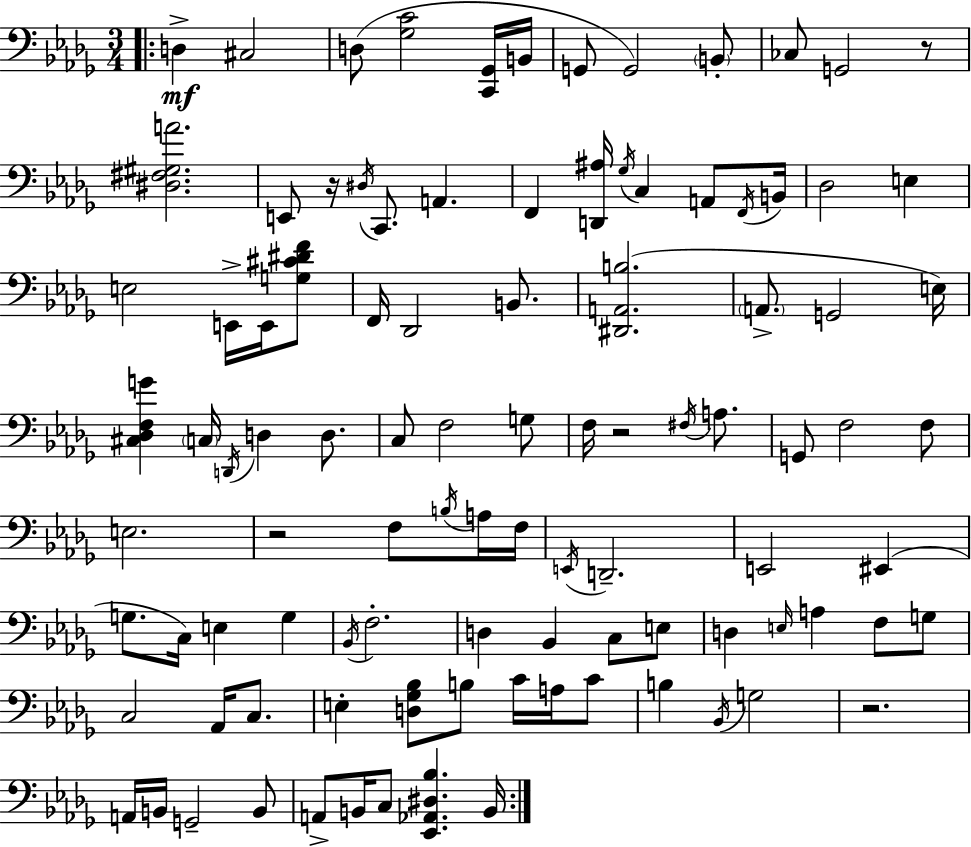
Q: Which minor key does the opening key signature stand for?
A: Bb minor